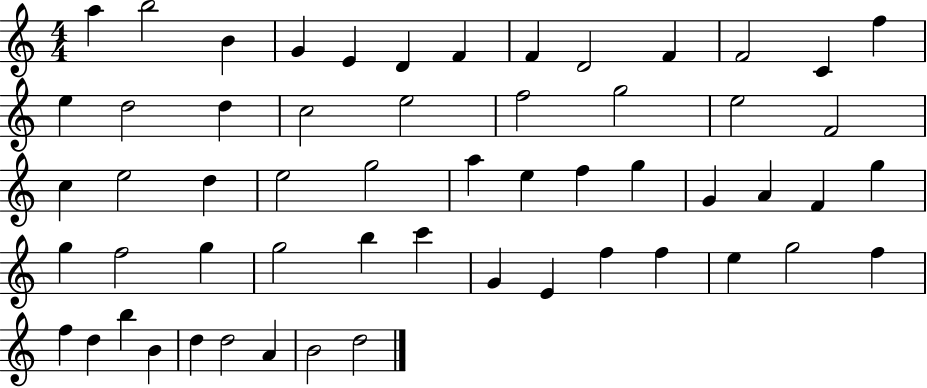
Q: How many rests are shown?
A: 0